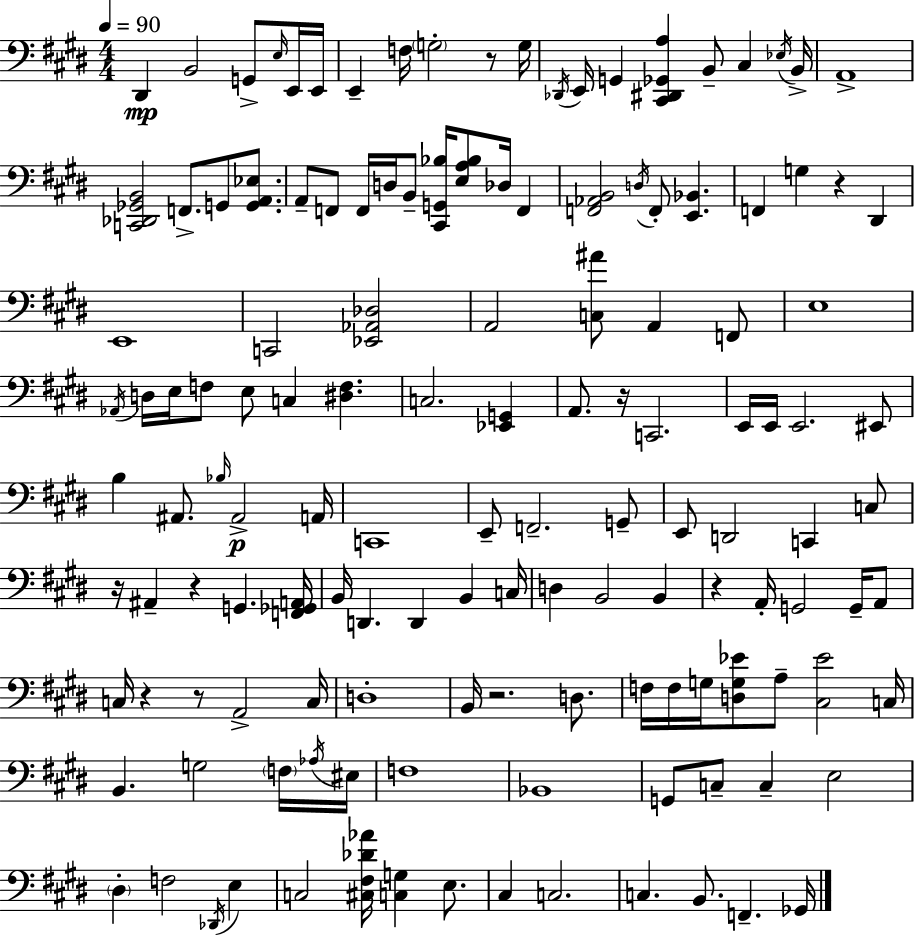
D#2/q B2/h G2/e {E3/s} E2/s E2/s E2/q F3/s G3/h R/e G3/s {Db2/s} E2/s G2/q [C#2,D#2,Gb2,A3]/q B2/e C#3/q {Eb3/s} B2/s A2/w [C2,Db2,Gb2,B2]/h F2/e. G2/e [G2,A2,Eb3]/e. A2/e F2/e F2/s D3/s B2/e [C#2,G2,Bb3]/s [E3,A3,Bb3]/e Db3/s F2/q [F2,Ab2,B2]/h {D3/s} F2/e [E2,Bb2]/q. F2/q G3/q R/q D#2/q E2/w C2/h [Eb2,Ab2,Db3]/h A2/h [C3,A#4]/e A2/q F2/e E3/w {Ab2/s} D3/s E3/s F3/e E3/e C3/q [D#3,F3]/q. C3/h. [Eb2,G2]/q A2/e. R/s C2/h. E2/s E2/s E2/h. E#2/e B3/q A#2/e. {Bb3/s} A#2/h A2/s C2/w E2/e F2/h. G2/e E2/e D2/h C2/q C3/e R/s A#2/q R/q G2/q. [F2,Gb2,A2]/s B2/s D2/q. D2/q B2/q C3/s D3/q B2/h B2/q R/q A2/s G2/h G2/s A2/e C3/s R/q R/e A2/h C3/s D3/w B2/s R/h. D3/e. F3/s F3/s G3/s [D3,G3,Eb4]/e A3/e [C#3,Eb4]/h C3/s B2/q. G3/h F3/s {Ab3/s} E#3/s F3/w Bb2/w G2/e C3/e C3/q E3/h D#3/q F3/h {Db2/s} E3/q C3/h [C#3,F#3,Db4,Ab4]/s [C3,G3]/q E3/e. C#3/q C3/h. C3/q. B2/e. F2/q. Gb2/s